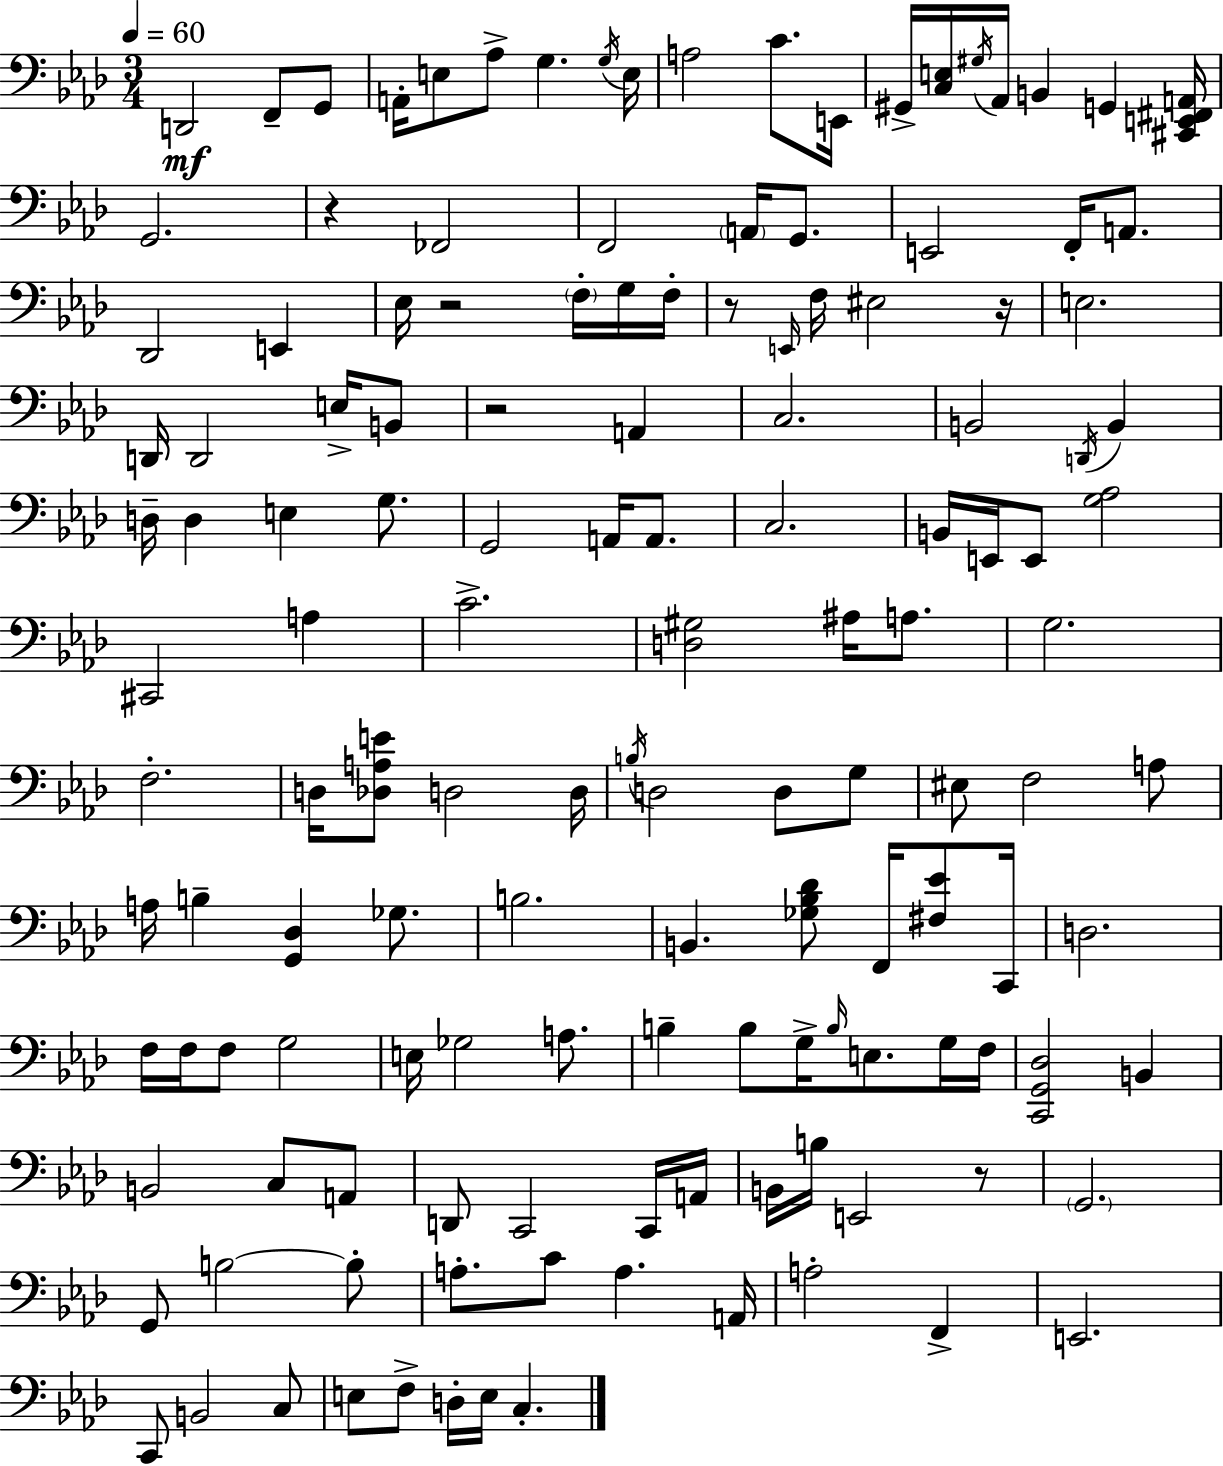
X:1
T:
M:3/4
L:1/8
Q:1/4=60
K:Ab clef=bass
!mf!=D,,4 !tenuto!F,, G,, | .=A,,/2 =E, !accent!_A, G,3 {/G,/2} =E,/2 | =A,4 C3/2 =E,,/2 | !accent!^G,,/2 [C,=E,]/2 {/^G,/2} A,,/2 =B,,2 =G,,2 [^C,,=E,,^F,,=A,,]/2 |
G,,6 | z2 _F,,4 | F,,4 =A,,/2 G,,3/2 | =E,,4 .F,,/2 =A,,3/2 |
D,,4 =E,,2 | E,/2 z4 .F,/2 G,/2 .F,/2 | z {=E,,/2} F,/2 ^E,4 z/2 | =E,6 |
=D,,/2 =D,,4 !accent!=E,/2 =B,, | z4 =A,,2 | C,6 | =B,,4 {/=D,,/2} =B,,2 |
!tenuto!=D,/2 =D,2 =E,2 G,3/2 | G,,4 =A,,/2 =A,,3/2 | C,6 | =B,,/2 =E,,/2 =E,, [G,A,]4 |
^C,,4 =A,2 | !accent!C6 | [=D,^G,]4 ^A,/2 =A,3/2 | G,6 |
.F,6 | =D,/2 [_D,=A,=E] =D,4 =D,/2 | {/=B,/2} =D,4 =D, G, | ^E, F,4 =A, |
=A,/2 !tenuto!=B,2 [G,,D,]2 _G,3/2 | =B,6 | =B,,3 [_G,_B,D] F,,/2 [^F,E] C,,/2 | =D,6 |
F,/2 F,/2 F, G,4 | =E,/2 _G,4 =A,3/2 | !tenuto!=B,2 =B, !accent!G,/2 {=B,/2} =E,3/2 G,/2 F,/2 | [C,,G,,D,]4 =B,,2 |
=B,,4 C, =A,, | =D,, C,,4 C,,/2 =A,,/2 | =B,,/2 =B,/2 =E,,4 z | G,,6 |
G,, =B,4- .=B, | .=A,3/2 C =A,3 =A,,/2 | .=A,4 !accent!F,,2 | =E,,6 |
C,, =B,,4 C, | =E, !accent!F, .=D,/2 =E,/2 .C,3 |]